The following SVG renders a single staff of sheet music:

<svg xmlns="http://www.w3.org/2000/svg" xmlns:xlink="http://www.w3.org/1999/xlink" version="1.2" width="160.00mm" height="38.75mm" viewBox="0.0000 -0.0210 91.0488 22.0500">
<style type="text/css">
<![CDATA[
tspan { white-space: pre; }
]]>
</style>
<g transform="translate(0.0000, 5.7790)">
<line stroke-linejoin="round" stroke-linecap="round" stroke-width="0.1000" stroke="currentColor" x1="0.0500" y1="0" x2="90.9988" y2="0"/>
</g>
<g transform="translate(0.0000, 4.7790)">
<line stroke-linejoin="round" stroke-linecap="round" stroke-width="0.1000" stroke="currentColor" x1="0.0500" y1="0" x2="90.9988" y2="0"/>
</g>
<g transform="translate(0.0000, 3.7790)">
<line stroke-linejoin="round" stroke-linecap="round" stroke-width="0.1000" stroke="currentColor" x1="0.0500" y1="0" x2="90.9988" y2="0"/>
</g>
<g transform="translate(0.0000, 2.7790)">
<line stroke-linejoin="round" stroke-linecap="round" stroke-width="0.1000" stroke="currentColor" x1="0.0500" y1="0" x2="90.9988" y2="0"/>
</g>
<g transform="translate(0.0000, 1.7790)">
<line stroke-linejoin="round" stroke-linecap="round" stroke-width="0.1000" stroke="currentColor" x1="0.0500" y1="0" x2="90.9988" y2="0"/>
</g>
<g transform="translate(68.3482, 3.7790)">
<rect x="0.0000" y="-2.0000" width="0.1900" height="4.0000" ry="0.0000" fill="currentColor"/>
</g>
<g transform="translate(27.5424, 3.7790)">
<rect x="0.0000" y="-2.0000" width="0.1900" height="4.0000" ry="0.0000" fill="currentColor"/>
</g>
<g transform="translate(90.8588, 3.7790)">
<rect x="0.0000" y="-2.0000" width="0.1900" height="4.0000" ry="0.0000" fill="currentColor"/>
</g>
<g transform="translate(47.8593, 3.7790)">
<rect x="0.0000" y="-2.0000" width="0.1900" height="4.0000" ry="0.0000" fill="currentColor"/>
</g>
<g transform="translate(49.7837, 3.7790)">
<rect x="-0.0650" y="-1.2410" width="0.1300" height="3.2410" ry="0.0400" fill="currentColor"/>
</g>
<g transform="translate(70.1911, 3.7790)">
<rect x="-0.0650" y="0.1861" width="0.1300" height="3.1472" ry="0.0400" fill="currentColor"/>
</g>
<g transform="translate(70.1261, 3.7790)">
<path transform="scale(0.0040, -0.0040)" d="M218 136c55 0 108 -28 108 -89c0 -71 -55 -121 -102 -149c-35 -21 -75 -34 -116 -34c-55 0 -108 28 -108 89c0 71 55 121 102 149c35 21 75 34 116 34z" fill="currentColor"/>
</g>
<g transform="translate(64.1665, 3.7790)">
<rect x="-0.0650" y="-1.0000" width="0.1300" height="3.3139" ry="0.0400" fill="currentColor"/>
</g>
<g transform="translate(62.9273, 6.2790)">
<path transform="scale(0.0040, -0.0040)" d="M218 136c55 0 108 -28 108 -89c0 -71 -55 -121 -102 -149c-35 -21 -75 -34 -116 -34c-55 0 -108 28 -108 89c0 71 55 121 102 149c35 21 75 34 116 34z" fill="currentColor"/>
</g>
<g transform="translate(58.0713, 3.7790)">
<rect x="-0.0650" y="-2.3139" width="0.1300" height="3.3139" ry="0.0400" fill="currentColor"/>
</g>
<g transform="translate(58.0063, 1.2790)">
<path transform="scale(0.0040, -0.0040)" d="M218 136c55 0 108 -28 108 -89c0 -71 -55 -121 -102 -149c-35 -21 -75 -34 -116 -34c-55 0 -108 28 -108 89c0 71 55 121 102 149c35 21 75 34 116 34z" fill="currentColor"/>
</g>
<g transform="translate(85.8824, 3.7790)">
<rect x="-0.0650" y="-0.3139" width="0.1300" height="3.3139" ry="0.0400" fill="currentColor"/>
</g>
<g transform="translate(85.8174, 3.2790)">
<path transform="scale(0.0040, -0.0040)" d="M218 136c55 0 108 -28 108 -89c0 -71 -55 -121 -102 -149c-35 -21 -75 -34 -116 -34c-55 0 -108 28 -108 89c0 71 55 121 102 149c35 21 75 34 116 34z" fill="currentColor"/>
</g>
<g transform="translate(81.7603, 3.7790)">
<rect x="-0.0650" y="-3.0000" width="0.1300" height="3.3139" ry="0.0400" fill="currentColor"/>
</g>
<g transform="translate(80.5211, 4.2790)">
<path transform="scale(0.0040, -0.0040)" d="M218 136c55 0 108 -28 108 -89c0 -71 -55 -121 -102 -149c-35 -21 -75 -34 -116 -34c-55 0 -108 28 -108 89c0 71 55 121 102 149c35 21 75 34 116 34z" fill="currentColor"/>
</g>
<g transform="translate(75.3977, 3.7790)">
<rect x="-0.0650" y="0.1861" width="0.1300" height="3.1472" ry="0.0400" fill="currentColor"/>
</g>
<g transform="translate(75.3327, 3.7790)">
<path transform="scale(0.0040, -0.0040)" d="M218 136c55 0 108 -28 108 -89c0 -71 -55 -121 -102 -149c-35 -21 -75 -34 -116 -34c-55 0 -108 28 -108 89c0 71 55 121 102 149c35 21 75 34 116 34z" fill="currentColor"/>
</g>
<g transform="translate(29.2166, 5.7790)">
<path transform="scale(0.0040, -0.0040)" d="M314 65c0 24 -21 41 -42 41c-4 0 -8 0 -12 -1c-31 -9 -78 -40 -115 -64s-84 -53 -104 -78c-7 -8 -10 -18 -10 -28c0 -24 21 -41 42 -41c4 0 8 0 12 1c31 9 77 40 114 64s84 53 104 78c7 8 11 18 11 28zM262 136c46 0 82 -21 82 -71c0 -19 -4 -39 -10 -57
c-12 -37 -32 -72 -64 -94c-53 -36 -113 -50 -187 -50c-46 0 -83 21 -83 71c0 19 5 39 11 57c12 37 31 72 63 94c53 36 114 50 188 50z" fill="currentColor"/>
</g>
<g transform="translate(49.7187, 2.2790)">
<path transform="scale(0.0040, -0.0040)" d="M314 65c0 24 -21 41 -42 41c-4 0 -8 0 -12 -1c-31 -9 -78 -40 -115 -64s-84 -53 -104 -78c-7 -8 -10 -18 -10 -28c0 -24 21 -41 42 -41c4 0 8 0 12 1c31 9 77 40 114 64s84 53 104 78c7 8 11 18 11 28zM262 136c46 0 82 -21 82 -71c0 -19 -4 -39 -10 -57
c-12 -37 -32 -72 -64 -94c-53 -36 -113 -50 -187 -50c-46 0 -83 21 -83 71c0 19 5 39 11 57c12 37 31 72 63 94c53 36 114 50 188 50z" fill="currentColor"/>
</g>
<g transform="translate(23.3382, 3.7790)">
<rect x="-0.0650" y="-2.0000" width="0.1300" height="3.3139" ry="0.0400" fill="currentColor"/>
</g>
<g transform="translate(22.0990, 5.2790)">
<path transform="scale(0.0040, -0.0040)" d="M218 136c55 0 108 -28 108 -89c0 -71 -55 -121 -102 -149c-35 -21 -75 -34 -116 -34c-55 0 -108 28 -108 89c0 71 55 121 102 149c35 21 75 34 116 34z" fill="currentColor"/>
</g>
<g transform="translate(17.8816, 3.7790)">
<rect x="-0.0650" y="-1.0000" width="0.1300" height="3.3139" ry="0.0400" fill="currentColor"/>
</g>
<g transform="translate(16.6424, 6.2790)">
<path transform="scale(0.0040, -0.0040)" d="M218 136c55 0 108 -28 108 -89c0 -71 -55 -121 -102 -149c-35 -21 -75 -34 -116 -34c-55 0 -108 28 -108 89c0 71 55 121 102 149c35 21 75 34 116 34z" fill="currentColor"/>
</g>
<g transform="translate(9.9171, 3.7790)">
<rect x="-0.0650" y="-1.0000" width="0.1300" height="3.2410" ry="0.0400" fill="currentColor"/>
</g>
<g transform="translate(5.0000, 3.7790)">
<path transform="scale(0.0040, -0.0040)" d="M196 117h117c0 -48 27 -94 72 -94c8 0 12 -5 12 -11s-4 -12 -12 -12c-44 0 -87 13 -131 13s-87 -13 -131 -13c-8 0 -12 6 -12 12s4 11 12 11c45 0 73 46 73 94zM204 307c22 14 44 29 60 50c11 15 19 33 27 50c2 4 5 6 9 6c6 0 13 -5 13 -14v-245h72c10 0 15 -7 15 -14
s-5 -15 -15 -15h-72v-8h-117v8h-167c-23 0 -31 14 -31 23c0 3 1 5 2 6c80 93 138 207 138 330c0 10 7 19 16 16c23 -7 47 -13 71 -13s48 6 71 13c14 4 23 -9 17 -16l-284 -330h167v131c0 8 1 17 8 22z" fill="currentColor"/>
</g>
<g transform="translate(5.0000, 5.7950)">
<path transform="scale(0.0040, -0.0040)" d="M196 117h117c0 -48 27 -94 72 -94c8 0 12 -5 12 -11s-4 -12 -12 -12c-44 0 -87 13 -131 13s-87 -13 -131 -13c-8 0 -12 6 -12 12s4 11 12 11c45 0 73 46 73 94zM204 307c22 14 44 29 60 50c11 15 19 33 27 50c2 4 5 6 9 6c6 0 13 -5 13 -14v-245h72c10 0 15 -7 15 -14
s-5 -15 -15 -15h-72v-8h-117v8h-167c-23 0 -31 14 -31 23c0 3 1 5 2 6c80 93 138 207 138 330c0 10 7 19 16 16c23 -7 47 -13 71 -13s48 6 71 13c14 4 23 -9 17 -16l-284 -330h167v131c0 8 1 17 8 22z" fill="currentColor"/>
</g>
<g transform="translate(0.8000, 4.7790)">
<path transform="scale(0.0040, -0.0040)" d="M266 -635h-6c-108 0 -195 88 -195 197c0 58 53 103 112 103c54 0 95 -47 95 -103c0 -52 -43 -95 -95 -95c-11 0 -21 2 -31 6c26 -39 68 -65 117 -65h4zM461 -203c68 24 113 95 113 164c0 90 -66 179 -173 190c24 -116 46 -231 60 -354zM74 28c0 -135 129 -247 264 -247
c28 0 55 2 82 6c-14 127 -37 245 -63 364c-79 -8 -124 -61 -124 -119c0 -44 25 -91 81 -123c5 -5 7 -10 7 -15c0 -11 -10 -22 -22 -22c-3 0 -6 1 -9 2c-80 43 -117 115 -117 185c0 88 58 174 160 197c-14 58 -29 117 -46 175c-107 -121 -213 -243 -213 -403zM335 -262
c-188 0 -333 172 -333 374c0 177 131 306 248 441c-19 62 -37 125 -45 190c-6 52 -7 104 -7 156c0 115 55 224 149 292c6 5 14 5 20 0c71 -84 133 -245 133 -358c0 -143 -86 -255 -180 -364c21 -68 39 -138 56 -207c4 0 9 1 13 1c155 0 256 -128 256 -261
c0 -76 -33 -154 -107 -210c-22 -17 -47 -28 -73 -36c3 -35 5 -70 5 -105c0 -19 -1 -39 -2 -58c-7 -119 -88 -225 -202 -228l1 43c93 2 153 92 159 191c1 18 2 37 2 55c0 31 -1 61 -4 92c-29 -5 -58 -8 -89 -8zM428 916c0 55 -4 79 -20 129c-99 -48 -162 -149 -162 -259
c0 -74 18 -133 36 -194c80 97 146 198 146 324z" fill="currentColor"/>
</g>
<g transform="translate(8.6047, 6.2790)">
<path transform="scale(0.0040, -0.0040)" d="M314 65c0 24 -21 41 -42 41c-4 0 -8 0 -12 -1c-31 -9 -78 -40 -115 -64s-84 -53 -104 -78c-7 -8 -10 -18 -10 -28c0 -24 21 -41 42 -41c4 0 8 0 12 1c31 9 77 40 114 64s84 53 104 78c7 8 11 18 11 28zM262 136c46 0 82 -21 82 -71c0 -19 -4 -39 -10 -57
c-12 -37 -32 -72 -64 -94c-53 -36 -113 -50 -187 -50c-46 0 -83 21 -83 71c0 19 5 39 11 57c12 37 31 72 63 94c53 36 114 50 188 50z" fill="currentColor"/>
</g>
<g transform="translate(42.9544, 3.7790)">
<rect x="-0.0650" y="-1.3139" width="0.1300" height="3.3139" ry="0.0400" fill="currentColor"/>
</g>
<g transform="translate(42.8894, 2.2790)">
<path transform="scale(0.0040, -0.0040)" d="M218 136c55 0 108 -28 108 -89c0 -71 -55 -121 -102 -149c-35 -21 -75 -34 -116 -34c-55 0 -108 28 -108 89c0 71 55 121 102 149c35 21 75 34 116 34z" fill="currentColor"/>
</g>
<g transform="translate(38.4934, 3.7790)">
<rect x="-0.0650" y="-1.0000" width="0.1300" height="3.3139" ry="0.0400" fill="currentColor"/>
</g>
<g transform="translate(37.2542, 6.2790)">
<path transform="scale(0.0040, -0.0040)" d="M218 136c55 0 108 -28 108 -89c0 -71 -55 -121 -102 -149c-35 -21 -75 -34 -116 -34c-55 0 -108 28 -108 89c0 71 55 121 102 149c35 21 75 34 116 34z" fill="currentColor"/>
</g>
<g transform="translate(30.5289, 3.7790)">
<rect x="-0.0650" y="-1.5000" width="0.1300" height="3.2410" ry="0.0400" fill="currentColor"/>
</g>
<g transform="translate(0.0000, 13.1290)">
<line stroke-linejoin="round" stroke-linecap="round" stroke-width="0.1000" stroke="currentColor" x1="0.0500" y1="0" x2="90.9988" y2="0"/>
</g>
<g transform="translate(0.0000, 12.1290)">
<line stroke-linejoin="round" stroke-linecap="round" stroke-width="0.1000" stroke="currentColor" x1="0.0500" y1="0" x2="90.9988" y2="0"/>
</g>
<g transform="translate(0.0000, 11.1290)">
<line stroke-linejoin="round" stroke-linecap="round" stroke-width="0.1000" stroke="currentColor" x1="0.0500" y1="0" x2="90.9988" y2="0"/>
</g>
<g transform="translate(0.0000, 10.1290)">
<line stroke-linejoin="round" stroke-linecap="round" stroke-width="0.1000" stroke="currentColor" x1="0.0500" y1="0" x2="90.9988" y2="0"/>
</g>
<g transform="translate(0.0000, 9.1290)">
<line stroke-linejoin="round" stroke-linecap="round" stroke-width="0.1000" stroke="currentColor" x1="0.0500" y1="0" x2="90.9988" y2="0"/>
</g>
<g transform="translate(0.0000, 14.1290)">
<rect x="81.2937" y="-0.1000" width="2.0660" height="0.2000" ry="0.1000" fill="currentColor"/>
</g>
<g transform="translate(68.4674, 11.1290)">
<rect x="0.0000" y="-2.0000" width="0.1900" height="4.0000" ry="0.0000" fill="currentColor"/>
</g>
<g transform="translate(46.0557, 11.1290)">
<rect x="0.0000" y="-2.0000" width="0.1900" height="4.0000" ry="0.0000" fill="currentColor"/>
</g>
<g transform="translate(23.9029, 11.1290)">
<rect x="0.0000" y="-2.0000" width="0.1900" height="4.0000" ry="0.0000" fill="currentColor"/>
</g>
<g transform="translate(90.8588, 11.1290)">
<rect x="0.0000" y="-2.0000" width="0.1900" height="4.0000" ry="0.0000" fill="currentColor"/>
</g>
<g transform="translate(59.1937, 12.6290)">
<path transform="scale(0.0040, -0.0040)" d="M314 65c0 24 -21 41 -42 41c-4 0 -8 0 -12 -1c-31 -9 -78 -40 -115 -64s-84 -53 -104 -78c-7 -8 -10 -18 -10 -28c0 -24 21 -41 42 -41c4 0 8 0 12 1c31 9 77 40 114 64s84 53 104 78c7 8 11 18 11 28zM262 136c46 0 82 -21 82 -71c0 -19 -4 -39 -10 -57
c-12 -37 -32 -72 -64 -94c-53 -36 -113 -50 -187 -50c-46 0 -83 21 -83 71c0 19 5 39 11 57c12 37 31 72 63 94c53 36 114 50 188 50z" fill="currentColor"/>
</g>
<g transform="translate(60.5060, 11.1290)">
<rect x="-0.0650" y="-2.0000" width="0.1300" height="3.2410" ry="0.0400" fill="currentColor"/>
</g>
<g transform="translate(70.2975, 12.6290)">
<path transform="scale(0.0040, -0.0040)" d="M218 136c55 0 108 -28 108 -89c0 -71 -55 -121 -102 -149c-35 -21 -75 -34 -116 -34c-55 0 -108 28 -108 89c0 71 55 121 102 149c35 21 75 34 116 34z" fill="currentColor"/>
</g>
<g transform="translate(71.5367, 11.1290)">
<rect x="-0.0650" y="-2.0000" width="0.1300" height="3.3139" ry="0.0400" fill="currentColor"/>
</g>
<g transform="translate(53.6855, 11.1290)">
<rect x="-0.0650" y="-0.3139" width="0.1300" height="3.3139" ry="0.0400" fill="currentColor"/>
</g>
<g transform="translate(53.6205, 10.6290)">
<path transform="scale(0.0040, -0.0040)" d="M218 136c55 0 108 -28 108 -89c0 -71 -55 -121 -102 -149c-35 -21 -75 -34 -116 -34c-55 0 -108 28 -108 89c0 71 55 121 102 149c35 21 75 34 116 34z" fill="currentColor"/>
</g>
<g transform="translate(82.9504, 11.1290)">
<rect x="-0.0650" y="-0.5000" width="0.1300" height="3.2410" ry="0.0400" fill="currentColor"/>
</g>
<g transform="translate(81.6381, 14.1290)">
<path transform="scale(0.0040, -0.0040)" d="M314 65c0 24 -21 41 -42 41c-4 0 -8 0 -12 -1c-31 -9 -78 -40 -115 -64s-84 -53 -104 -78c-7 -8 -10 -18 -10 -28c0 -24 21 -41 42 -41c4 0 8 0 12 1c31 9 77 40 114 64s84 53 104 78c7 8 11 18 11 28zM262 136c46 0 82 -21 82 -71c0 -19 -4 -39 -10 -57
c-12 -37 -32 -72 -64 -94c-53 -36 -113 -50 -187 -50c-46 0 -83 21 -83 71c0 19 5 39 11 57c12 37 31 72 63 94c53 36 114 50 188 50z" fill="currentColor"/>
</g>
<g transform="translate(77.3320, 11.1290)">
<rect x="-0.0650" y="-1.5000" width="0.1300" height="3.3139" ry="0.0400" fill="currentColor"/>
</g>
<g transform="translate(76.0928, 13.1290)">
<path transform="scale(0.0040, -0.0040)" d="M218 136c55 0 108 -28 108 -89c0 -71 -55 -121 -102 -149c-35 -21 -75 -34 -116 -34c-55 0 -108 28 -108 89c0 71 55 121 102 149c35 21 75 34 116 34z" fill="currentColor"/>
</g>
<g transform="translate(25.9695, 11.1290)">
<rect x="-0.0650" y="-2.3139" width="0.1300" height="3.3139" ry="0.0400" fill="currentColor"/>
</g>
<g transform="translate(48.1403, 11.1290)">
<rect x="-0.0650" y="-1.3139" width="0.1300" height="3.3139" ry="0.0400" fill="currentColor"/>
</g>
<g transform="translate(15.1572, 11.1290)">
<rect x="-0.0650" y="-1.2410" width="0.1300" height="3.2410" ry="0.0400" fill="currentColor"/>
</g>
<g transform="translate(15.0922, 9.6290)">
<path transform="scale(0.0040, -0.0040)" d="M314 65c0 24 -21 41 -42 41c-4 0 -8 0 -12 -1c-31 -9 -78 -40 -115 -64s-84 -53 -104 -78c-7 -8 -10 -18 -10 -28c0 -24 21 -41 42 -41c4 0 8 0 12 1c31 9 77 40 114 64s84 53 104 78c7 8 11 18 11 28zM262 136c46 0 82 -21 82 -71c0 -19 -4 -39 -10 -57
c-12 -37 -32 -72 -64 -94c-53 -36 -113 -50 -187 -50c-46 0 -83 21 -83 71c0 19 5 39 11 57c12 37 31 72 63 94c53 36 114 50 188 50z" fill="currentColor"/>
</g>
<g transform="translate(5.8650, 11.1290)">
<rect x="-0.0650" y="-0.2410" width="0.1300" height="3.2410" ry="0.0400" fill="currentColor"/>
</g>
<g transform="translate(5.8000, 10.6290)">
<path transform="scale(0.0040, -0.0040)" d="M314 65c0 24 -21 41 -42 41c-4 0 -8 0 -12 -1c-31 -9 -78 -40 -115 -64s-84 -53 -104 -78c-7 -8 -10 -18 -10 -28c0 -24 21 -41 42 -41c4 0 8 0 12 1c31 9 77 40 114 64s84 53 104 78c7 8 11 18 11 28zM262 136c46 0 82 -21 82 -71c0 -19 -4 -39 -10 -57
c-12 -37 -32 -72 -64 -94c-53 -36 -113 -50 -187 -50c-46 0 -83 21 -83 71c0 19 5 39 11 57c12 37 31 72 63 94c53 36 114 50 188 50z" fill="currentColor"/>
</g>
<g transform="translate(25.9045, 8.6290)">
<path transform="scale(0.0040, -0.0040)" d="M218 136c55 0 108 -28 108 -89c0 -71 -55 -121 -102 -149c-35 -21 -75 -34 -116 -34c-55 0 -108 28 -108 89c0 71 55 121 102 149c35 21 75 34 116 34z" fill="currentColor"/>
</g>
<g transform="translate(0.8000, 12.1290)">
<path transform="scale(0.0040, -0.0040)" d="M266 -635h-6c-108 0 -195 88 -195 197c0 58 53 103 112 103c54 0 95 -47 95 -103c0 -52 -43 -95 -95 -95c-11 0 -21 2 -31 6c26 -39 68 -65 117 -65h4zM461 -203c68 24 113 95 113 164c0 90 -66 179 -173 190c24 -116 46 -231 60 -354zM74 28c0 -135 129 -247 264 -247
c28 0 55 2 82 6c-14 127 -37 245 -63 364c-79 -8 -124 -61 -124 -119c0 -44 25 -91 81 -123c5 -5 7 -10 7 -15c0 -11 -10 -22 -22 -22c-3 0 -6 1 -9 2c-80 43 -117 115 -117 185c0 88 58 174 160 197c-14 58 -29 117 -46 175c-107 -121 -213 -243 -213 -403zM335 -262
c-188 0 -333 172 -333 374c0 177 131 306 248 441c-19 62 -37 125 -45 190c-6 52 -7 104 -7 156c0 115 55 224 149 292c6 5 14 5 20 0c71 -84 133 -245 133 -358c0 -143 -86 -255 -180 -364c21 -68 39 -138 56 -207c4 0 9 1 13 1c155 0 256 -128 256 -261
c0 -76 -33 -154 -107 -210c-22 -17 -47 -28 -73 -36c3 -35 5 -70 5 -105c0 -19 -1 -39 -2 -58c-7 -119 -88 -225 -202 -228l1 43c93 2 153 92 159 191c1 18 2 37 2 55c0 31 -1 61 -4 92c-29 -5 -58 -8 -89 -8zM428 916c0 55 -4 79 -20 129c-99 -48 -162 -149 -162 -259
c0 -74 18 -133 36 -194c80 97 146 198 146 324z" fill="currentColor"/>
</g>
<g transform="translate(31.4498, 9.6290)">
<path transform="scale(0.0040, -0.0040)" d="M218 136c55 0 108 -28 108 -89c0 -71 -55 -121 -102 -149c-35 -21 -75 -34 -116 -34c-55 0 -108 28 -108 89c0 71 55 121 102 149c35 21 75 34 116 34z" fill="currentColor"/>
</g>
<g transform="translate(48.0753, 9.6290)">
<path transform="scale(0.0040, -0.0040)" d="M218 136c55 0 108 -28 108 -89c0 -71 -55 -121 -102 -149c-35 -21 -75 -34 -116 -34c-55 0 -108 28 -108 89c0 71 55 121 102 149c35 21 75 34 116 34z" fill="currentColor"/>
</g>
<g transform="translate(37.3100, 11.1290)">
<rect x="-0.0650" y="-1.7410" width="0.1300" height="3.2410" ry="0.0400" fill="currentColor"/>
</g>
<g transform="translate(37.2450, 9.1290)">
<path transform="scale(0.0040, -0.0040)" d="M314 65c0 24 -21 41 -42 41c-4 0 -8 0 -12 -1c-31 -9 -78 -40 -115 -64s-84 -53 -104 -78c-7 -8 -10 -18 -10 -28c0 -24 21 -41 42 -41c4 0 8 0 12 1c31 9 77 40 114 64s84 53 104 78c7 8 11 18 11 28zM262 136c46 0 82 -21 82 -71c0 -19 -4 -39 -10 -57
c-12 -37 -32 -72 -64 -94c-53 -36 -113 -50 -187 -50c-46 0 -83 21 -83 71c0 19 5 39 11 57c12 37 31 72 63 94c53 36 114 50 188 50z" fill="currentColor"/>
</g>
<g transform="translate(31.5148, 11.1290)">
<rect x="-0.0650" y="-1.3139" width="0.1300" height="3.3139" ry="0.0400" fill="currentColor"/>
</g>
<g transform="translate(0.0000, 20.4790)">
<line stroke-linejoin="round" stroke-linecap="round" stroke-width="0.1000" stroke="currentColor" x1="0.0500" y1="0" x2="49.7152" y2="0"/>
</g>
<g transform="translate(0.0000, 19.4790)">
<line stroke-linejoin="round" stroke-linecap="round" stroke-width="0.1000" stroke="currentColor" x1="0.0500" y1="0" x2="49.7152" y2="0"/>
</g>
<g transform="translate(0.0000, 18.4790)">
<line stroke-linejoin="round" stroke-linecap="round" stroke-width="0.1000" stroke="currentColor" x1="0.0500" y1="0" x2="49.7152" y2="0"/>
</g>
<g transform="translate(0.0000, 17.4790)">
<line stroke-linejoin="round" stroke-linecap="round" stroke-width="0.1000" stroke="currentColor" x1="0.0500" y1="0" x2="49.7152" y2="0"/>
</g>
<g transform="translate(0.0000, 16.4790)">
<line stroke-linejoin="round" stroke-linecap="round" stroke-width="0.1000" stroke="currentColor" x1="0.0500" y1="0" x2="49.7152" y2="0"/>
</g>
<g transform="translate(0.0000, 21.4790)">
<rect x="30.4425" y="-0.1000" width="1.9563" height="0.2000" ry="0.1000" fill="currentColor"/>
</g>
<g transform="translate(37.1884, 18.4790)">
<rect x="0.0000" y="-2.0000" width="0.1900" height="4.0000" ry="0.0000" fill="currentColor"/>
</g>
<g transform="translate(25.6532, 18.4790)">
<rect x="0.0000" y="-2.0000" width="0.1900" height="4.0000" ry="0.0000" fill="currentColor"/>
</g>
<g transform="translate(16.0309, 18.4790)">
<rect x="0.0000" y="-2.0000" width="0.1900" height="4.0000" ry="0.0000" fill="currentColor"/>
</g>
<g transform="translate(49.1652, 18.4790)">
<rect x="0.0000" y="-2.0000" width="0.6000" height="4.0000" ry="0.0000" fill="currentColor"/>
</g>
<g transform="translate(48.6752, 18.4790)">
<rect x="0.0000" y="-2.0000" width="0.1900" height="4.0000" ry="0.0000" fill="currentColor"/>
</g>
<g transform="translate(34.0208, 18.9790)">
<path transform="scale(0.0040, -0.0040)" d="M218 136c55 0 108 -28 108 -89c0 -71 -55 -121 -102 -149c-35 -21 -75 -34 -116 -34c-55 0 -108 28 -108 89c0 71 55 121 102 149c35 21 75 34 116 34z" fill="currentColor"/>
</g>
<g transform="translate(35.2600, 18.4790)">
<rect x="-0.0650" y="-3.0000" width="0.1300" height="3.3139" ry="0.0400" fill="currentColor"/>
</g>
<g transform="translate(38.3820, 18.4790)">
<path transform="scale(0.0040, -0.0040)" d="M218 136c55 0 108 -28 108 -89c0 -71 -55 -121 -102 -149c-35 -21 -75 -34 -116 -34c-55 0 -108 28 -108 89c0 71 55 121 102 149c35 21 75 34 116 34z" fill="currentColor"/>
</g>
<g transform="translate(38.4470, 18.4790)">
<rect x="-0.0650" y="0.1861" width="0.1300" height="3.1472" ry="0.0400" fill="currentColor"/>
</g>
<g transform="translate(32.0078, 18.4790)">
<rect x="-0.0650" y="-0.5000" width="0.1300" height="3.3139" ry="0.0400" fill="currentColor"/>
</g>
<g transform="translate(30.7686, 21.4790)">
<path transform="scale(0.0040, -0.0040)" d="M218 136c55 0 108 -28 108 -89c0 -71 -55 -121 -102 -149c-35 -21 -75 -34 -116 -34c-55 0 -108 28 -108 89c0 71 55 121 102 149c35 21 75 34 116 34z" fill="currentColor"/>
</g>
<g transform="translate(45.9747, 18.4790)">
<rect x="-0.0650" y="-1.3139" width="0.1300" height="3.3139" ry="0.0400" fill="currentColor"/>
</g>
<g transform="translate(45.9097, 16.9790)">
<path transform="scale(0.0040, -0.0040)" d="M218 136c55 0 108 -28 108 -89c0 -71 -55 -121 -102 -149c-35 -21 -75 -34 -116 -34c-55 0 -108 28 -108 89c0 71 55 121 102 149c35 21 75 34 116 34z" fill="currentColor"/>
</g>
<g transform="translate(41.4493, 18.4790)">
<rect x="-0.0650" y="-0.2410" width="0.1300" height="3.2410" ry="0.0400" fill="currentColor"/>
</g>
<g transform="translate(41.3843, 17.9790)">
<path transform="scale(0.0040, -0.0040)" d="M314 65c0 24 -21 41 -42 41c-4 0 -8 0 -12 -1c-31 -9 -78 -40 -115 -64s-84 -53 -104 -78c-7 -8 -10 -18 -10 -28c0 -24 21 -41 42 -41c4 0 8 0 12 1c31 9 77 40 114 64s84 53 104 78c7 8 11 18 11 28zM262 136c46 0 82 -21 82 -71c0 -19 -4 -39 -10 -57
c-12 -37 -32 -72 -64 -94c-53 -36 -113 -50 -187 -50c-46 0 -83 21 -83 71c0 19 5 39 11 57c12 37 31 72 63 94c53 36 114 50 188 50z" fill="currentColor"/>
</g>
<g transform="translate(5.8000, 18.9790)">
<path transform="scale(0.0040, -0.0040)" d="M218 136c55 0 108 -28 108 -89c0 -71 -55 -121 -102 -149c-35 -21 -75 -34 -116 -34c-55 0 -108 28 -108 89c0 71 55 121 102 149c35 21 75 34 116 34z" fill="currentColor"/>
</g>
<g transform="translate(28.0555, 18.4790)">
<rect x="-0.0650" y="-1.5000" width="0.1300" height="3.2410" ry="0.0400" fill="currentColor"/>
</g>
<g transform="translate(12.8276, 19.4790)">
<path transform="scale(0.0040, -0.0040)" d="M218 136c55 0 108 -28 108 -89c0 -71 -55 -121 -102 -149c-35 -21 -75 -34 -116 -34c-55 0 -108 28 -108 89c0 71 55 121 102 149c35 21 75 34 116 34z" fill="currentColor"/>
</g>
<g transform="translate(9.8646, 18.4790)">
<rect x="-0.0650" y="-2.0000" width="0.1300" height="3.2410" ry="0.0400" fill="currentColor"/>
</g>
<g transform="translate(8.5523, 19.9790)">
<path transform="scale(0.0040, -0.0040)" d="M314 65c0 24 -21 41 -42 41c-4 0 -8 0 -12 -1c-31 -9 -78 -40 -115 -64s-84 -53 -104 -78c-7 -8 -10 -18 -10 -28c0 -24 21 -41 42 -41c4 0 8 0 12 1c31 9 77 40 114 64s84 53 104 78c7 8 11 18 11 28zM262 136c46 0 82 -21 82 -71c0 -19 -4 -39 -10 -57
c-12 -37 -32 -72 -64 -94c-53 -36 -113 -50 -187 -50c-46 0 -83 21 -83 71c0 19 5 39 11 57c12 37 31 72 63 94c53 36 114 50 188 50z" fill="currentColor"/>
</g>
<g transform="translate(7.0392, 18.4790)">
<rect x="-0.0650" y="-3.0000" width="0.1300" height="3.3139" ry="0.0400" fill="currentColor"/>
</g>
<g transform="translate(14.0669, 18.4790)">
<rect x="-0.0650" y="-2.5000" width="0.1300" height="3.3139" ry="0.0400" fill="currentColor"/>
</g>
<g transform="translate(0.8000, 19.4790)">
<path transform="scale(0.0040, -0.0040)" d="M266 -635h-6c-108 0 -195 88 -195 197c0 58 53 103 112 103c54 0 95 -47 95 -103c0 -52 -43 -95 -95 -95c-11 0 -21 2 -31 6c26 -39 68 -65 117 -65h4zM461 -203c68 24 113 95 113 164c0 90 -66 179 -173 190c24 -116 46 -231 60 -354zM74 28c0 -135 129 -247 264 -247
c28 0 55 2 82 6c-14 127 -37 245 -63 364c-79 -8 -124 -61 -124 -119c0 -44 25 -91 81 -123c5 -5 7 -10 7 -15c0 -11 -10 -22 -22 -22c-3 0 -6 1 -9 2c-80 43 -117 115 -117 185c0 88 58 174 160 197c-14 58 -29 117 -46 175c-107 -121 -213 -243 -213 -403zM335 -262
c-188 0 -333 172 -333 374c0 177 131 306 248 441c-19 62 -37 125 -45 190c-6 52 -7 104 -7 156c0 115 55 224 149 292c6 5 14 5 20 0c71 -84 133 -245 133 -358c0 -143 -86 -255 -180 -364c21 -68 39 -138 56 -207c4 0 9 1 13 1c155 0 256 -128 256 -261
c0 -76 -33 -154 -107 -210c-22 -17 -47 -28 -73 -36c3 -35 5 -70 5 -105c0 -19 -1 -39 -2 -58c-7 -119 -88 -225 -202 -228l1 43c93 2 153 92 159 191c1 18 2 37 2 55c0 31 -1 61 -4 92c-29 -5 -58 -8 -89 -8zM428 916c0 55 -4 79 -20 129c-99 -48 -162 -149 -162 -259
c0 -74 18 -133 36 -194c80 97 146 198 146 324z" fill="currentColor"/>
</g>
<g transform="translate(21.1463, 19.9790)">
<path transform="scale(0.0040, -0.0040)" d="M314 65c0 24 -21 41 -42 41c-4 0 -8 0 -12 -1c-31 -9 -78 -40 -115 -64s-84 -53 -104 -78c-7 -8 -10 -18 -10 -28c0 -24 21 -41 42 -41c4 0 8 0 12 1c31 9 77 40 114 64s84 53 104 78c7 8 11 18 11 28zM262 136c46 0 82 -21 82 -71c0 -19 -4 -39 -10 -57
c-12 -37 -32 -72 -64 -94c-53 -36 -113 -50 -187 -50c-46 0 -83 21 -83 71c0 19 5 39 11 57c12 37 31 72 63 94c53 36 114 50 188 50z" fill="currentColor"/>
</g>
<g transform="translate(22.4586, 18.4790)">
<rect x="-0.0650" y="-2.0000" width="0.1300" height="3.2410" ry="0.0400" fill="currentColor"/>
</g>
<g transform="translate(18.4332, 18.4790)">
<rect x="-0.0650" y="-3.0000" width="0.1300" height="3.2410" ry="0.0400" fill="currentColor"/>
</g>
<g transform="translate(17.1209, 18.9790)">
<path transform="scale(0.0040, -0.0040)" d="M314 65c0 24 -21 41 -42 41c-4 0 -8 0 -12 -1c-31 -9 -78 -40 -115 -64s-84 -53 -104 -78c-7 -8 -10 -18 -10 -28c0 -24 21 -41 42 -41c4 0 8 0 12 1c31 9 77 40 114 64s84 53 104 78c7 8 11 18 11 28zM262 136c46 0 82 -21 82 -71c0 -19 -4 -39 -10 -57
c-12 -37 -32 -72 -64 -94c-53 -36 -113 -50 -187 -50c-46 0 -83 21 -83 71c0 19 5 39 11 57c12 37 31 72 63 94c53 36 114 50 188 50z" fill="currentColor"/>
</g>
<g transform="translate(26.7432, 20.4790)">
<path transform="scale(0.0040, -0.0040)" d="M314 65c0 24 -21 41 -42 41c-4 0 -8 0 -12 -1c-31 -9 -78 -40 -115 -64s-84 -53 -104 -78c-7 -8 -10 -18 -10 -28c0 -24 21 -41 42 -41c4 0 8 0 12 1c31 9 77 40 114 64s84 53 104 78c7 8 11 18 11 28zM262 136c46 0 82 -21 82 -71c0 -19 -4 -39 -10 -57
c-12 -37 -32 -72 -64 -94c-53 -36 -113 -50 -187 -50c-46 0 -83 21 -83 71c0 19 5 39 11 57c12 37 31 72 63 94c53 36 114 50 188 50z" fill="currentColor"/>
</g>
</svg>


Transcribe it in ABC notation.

X:1
T:
M:4/4
L:1/8
K:C
D4 D2 F2 | E4 D2 e2 | e4 g2 D2 | B2 B2 A2 c2 |
c4 e4 | g2 e2 f4 | e2 c2 F4 | F2 E2 C4 |
A2 F4 G2 | A4 F4 | E4 C2 A2 | B2 c4 e2 |]